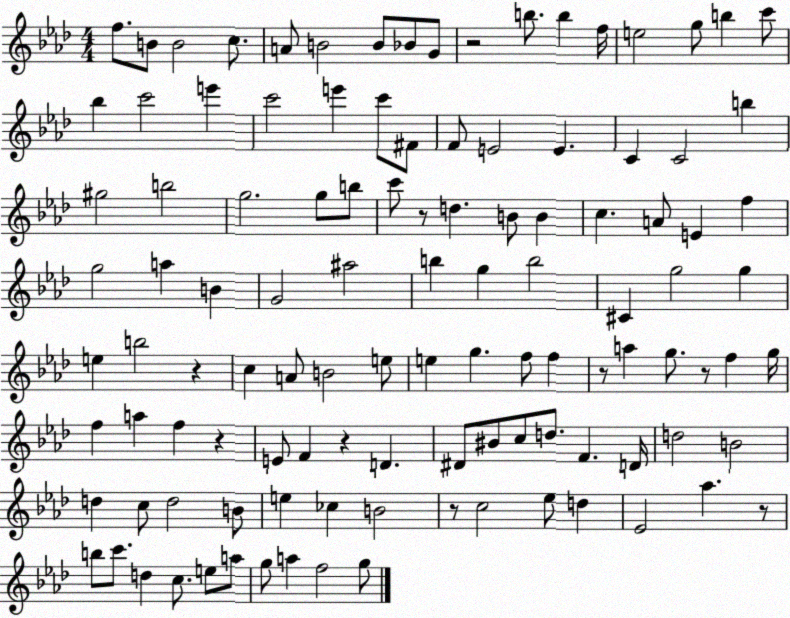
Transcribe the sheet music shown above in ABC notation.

X:1
T:
M:4/4
L:1/8
K:Ab
f3/2 =B =B4 c3/2 | =A =B4 =B _B G | z4 =b3/2 =b2 f/2 | =e4 g =b2 c' |
b2 c'4 =e'2 | c'4 =e'2 c' ^F | F =E4 =E3 | C2 C4 =b2 |
^g4 =b4 | g6 g =b | c' z =d3 =B =B2 | c3 =A =E2 f2 |
g4 =a2 =B2 | G4 ^a4 | =b2 g2 =b4 | ^C2 g4 g2 |
=e2 =b4 z2 | c2 =A =B4 =e | =e2 g3 f f2 | z =a2 g3/2 z f2 g/2 |
f2 =a2 f2 z2 | =E F2 z2 =D3 | ^D ^B c =d3/2 F3 =D/2 | =d4 =B4 |
=d2 c =d4 =B | =e2 _c2 =B4 | z c4 e =d2 | E4 a3 z |
=b c'3/2 =d2 c3/2 =e =a | g =a2 f4 g |]